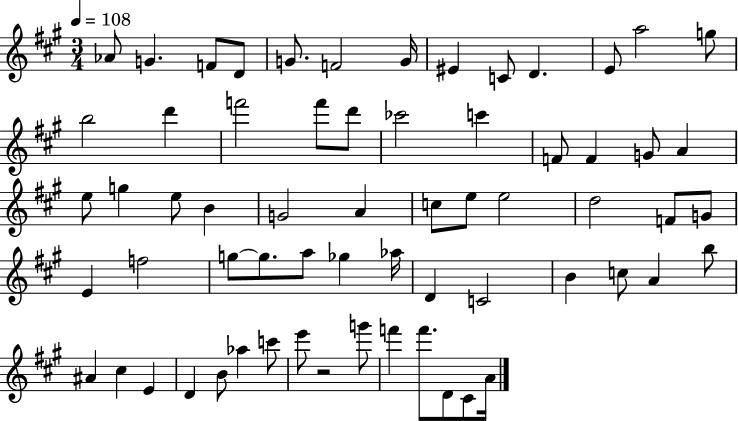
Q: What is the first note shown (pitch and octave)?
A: Ab4